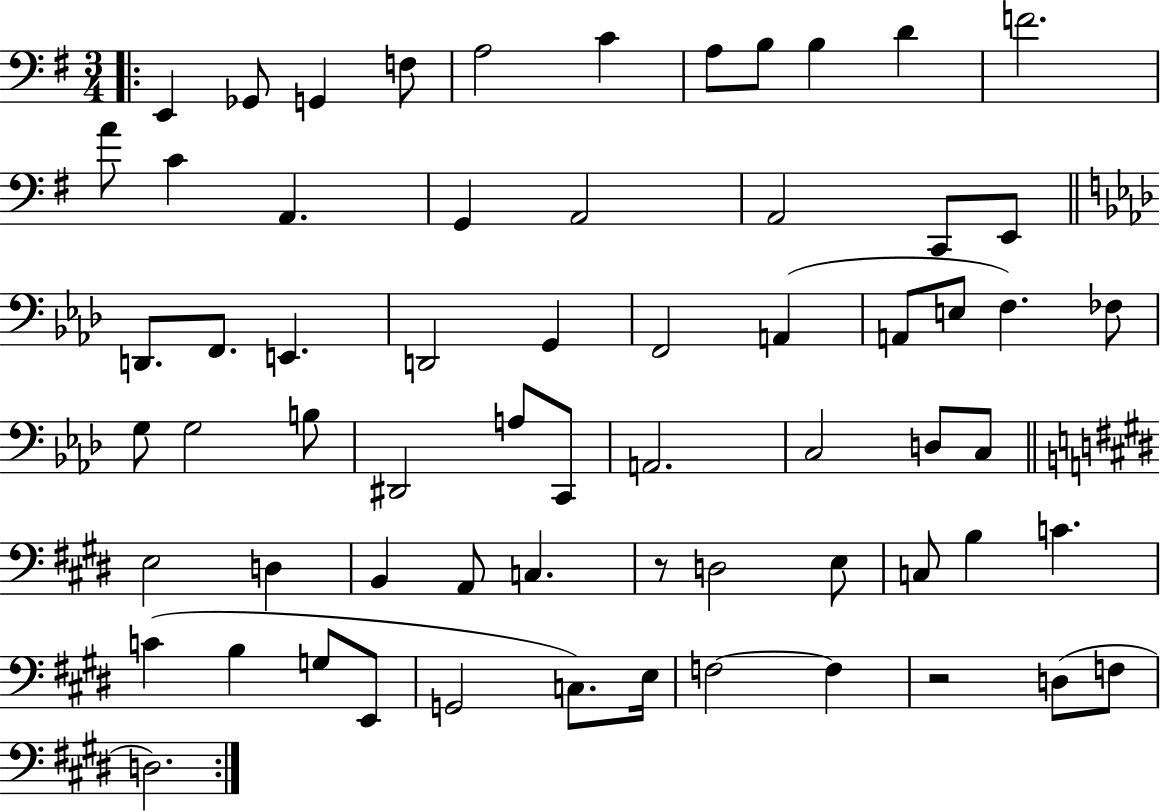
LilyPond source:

{
  \clef bass
  \numericTimeSignature
  \time 3/4
  \key g \major
  \repeat volta 2 { \bar ".|:" e,4 ges,8 g,4 f8 | a2 c'4 | a8 b8 b4 d'4 | f'2. | \break a'8 c'4 a,4. | g,4 a,2 | a,2 c,8 e,8 | \bar "||" \break \key f \minor d,8. f,8. e,4. | d,2 g,4 | f,2 a,4( | a,8 e8 f4.) fes8 | \break g8 g2 b8 | dis,2 a8 c,8 | a,2. | c2 d8 c8 | \break \bar "||" \break \key e \major e2 d4 | b,4 a,8 c4. | r8 d2 e8 | c8 b4 c'4. | \break c'4( b4 g8 e,8 | g,2 c8.) e16 | f2~ f4 | r2 d8( f8 | \break d2.) | }
}